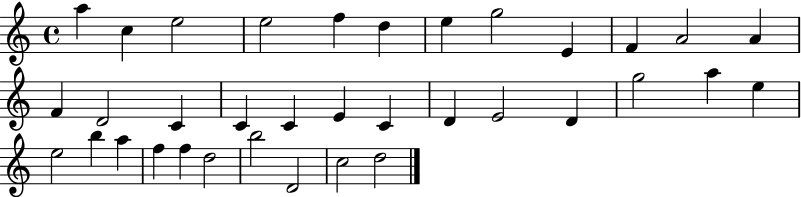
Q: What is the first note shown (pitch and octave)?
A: A5